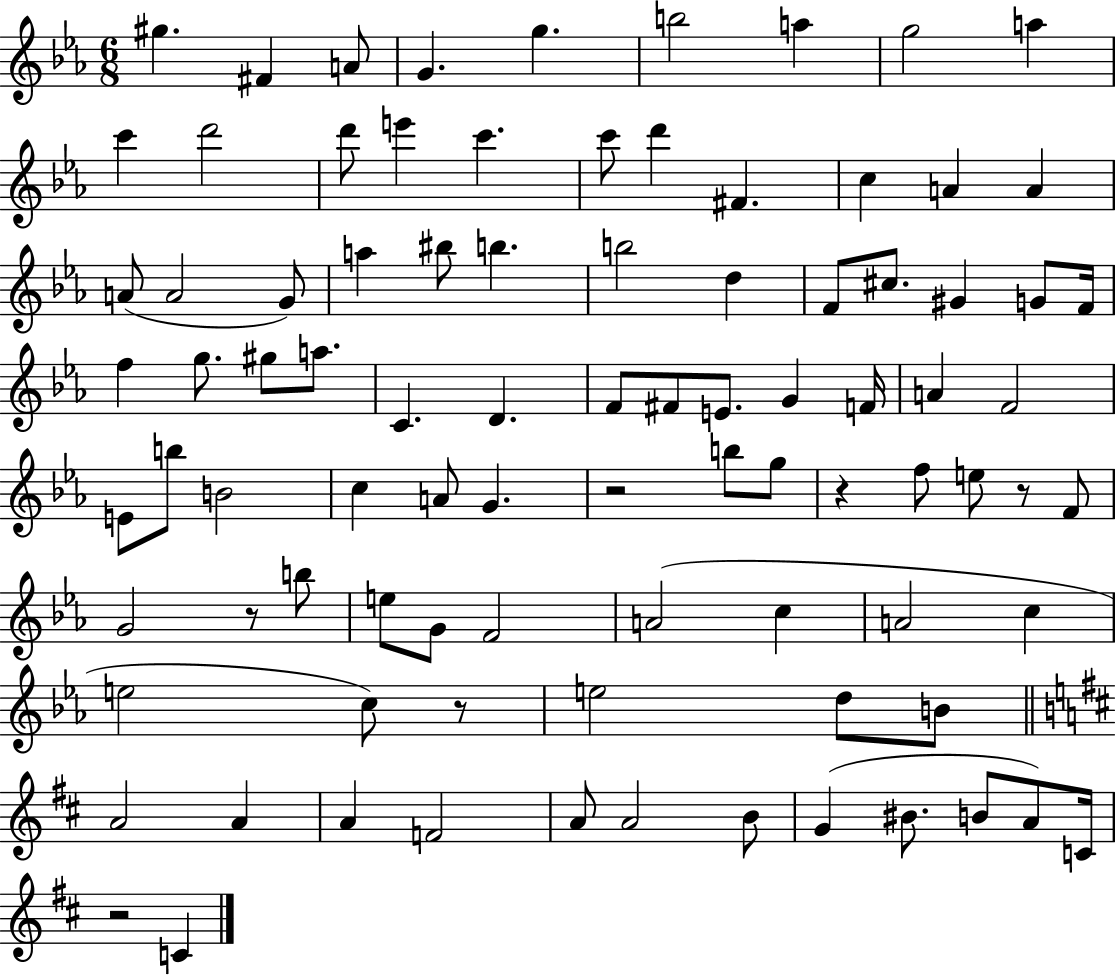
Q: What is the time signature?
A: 6/8